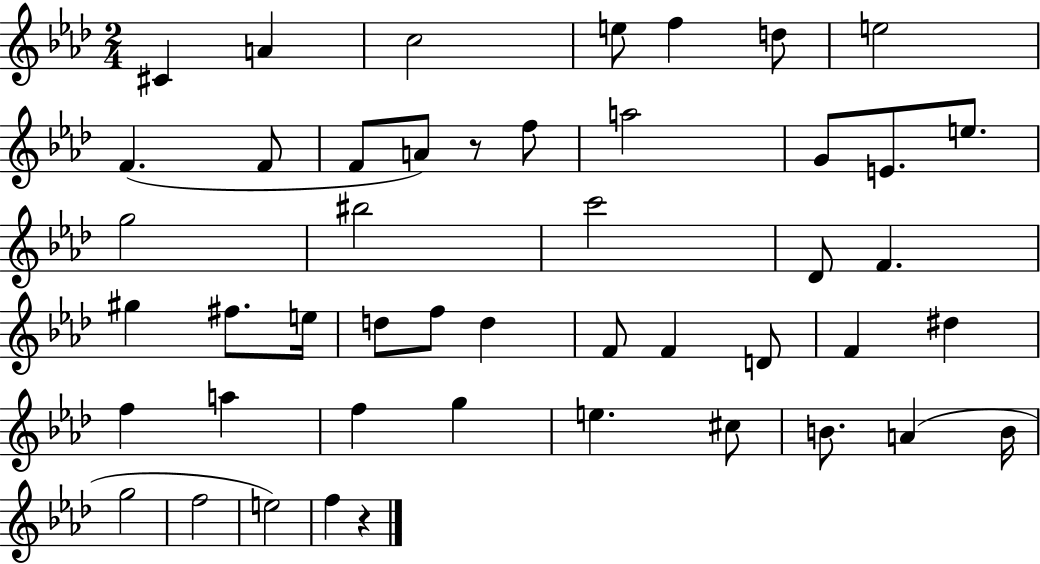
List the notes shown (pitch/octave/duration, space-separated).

C#4/q A4/q C5/h E5/e F5/q D5/e E5/h F4/q. F4/e F4/e A4/e R/e F5/e A5/h G4/e E4/e. E5/e. G5/h B#5/h C6/h Db4/e F4/q. G#5/q F#5/e. E5/s D5/e F5/e D5/q F4/e F4/q D4/e F4/q D#5/q F5/q A5/q F5/q G5/q E5/q. C#5/e B4/e. A4/q B4/s G5/h F5/h E5/h F5/q R/q